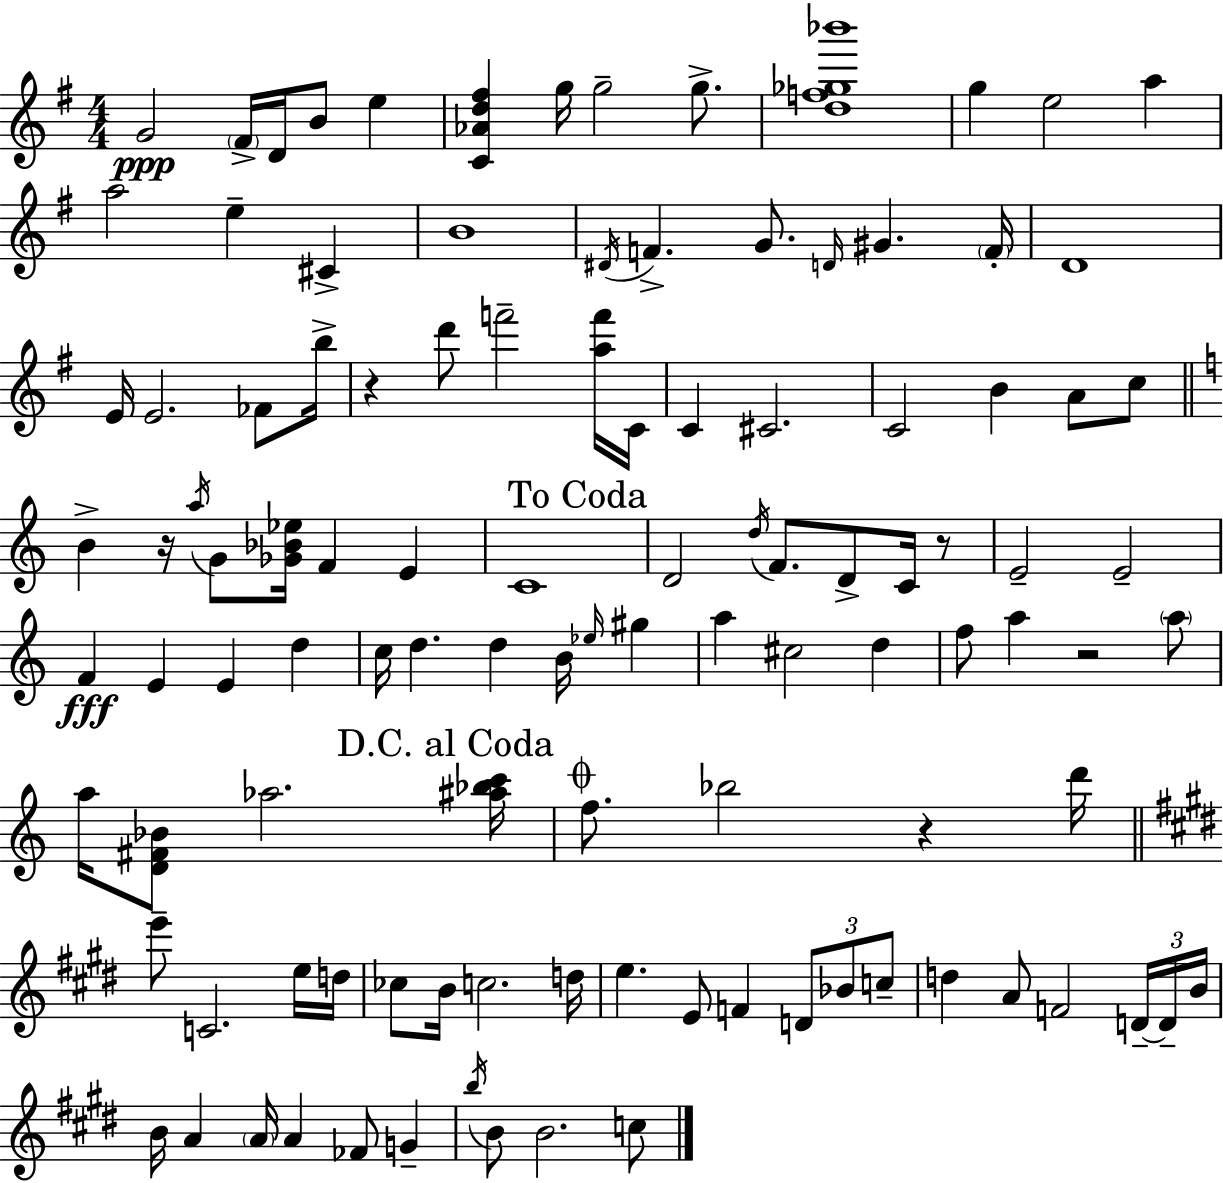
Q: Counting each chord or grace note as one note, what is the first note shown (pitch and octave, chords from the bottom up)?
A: G4